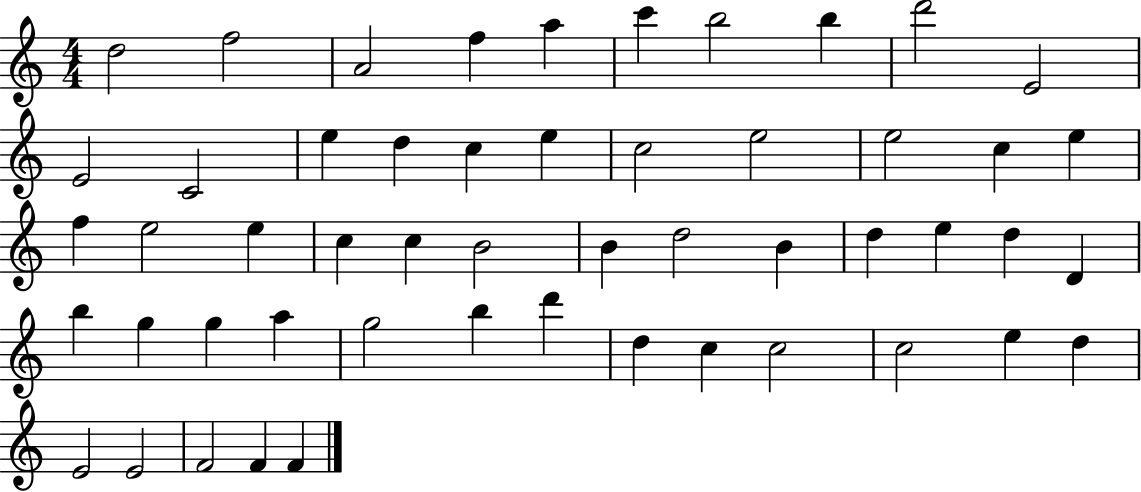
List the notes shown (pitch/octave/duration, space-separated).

D5/h F5/h A4/h F5/q A5/q C6/q B5/h B5/q D6/h E4/h E4/h C4/h E5/q D5/q C5/q E5/q C5/h E5/h E5/h C5/q E5/q F5/q E5/h E5/q C5/q C5/q B4/h B4/q D5/h B4/q D5/q E5/q D5/q D4/q B5/q G5/q G5/q A5/q G5/h B5/q D6/q D5/q C5/q C5/h C5/h E5/q D5/q E4/h E4/h F4/h F4/q F4/q